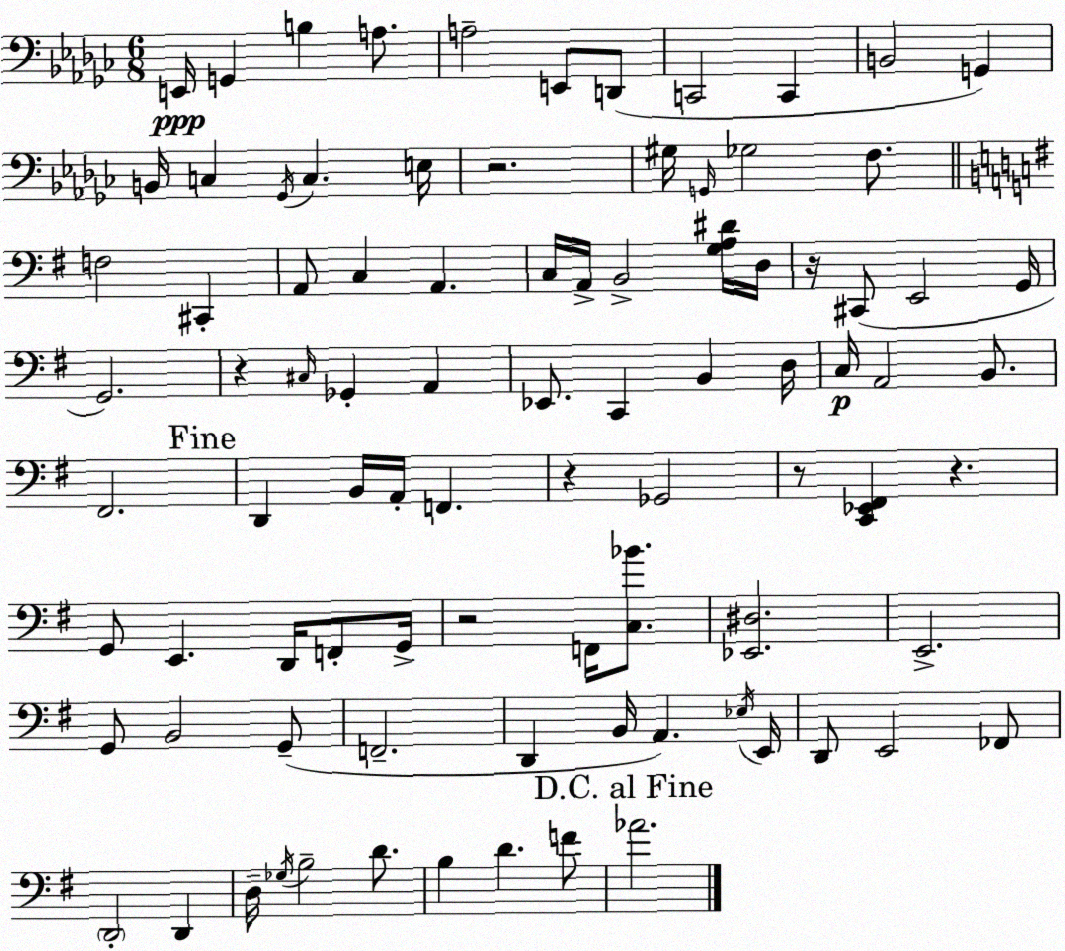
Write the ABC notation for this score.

X:1
T:
M:6/8
L:1/8
K:Ebm clef=bass
!ppp!=E,,/2 =G,,2 =B,2 =A,3/2 | !tenuto!=A,4 =E,, (=D,, | =C,,4 =C,,2 | =B,,4 =G,,2) |
=B,,/2 =C,2 {/G,,/2} =C,3 =E,/2 | z6 | ^G,/2 {=G,,/2} _G,4 F,3/2 ||
K:Em clef=bass
=F,4 .^C,,2 | A,, C,2 A,,3 | C,/2 !accent!A,,/2 !accent!B,,4 [G,A,^D]/2 =D,/2 | z/2 (^C,, E,,4 G,,/2 |
G,,6) | z2 {^C,/2} ._G,,2 A,,2 | _E,,3/2 C,,2 B,,2 D,/2 | !p!C,/2 A,,4 B,,3/2 |
F,,6 "^Fine"| D,,2 B,,/2 .A,,/2 =F,,3 | z2 _G,,4 | z [C,,_E,,F,,]2 z3 |
G,, E,,3 D,,/2 .=F,, !accent!G,,/2 | z4 =F,,/2 [C,_B]3/2 | [_E,,^D,]6 | !accent!E,,6 |
G,, B,,4 (!tenuto!G,, | !tenuto!=F,,6 | D,,2 B,,/2 A,,3) {/_E,/2} =E,,/2 | D,, E,,4 _F,, |
.D,,4 D,,2 | !tenuto!D,/2 {/_G,/2} !tenuto!B,4 D3/2 | B,2 D3 =F | _A6 "^D.C. al Fine"|]